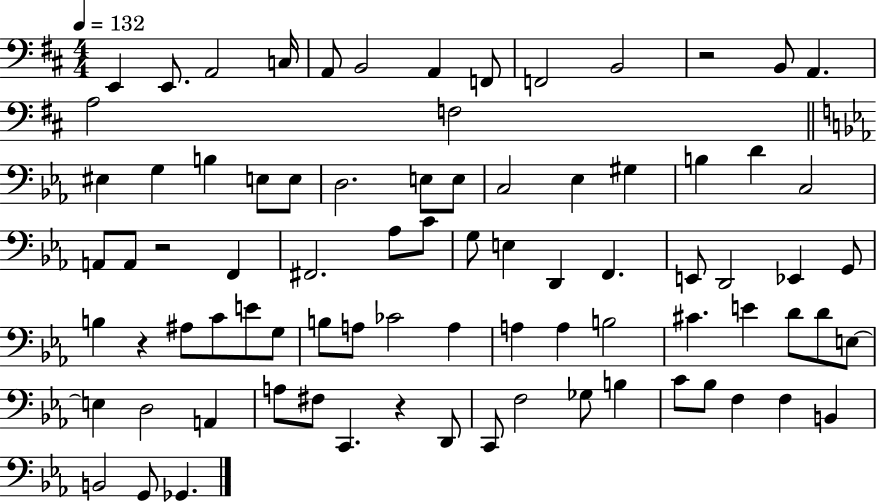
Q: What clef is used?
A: bass